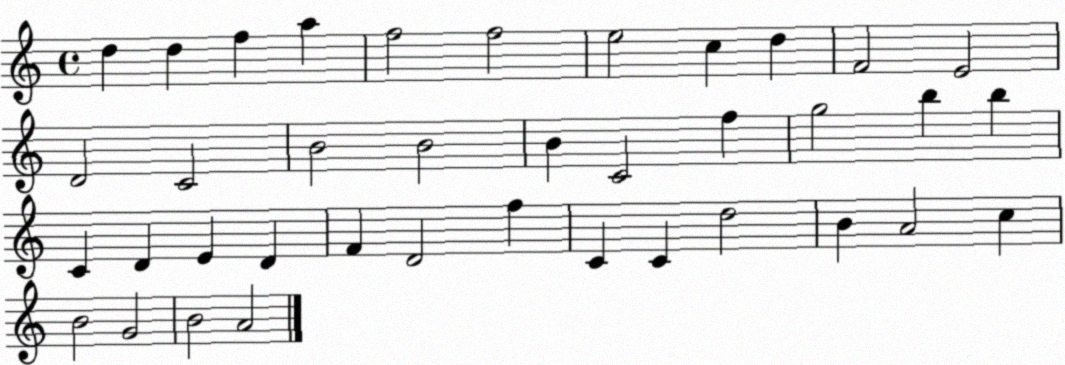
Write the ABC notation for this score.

X:1
T:
M:C
L:1/8
K:C
d2 d2 f2 a2 | f4 f4 | e4 c2 d2 | F4 E4 |
D4 C4 | B4 B4 | B2 C4 f2 | g4 b2 b2 |
C2 D2 E2 D2 | F2 D4 f2 | C2 C2 d4 | B2 A4 c2 |
B4 G4 | B4 A4 |]